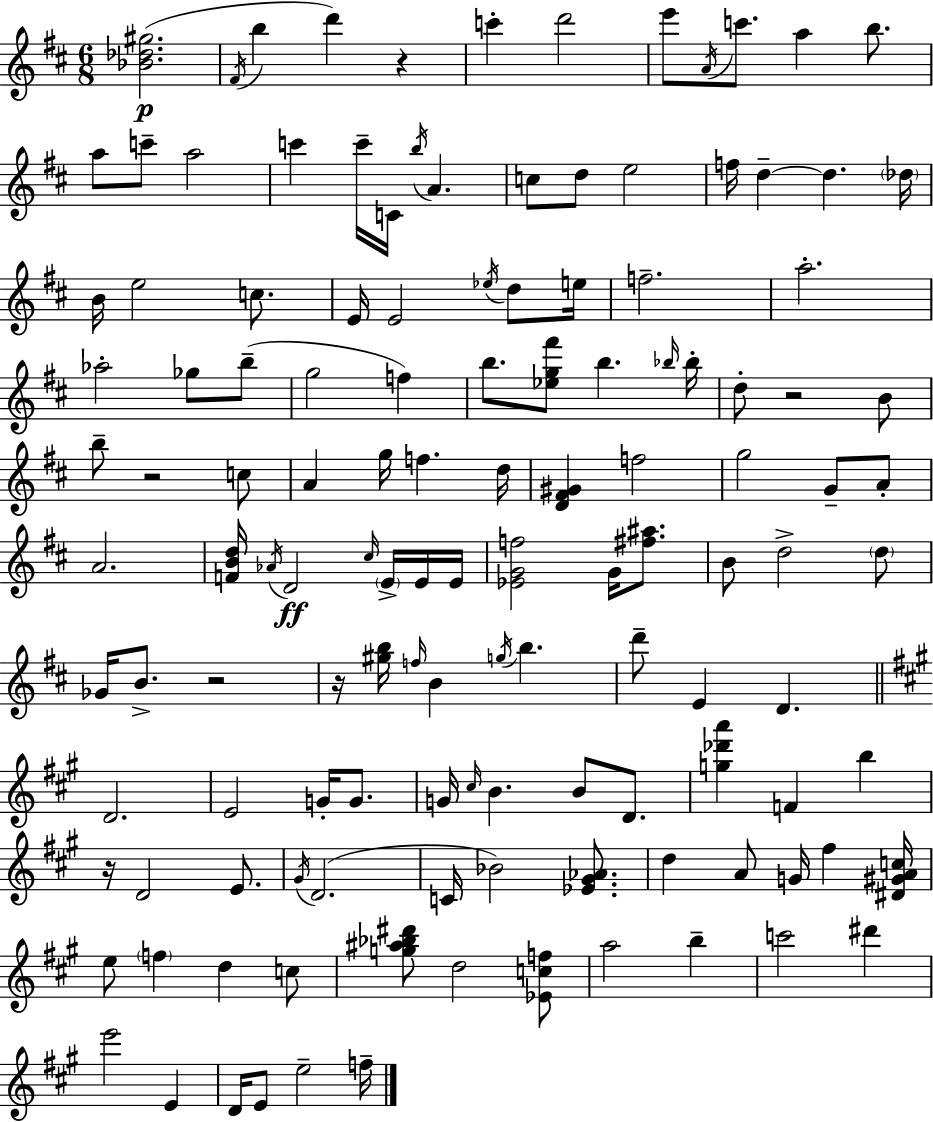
{
  \clef treble
  \numericTimeSignature
  \time 6/8
  \key d \major
  <bes' des'' gis''>2.(\p | \acciaccatura { fis'16 } b''4 d'''4) r4 | c'''4-. d'''2 | e'''8 \acciaccatura { a'16 } c'''8. a''4 b''8. | \break a''8 c'''8-- a''2 | c'''4 c'''16-- c'16 \acciaccatura { b''16 } a'4. | c''8 d''8 e''2 | f''16 d''4--~ d''4. \parenthesize des''16 | \break b'16 e''2 c''8. | e'16 e'2 \acciaccatura { ees''16 } d''8 e''16 | f''2.-- | a''2.-. | \break aes''2-. ges''8 b''8--( | g''2 f''4) | b''8. <ees'' g'' fis'''>8 b''4. \grace { bes''16 } bes''16-. | d''8-. r2 b'8 | \break b''8-- r2 c''8 | a'4 g''16 f''4. d''16 | <d' fis' gis'>4 f''2 | g''2 g'8-- a'8-. | \break a'2. | <f' b' d''>16 \acciaccatura { aes'16 } d'2\ff \grace { cis''16 } \parenthesize e'16-> e'16 e'16 | <ees' g' f''>2 g'16 <fis'' ais''>8. | b'8 d''2-> \parenthesize d''8 | \break ges'16 b'8.-> r2 | r16 <gis'' b''>16 \grace { f''16 } b'4 \acciaccatura { g''16 } b''4. | d'''8-- e'4 d'4. | \bar "||" \break \key a \major d'2. | e'2 g'16-. g'8. | g'16 \grace { cis''16 } b'4. b'8 d'8. | <g'' des''' a'''>4 f'4 b''4 | \break r16 d'2 e'8. | \acciaccatura { gis'16 } d'2.( | c'16 bes'2) <ees' gis' aes'>8. | d''4 a'8 g'16 fis''4 <dis' gis' a' c''>16 | \break e''8 \parenthesize f''4 d''4 c''8 | <g'' ais'' bes'' dis'''>8 d''2 <ees' c'' f''>8 | a''2 b''4-- | c'''2 dis'''4 | \break e'''2 e'4 | d'16 e'8 e''2-- f''16-- | \bar "|."
}